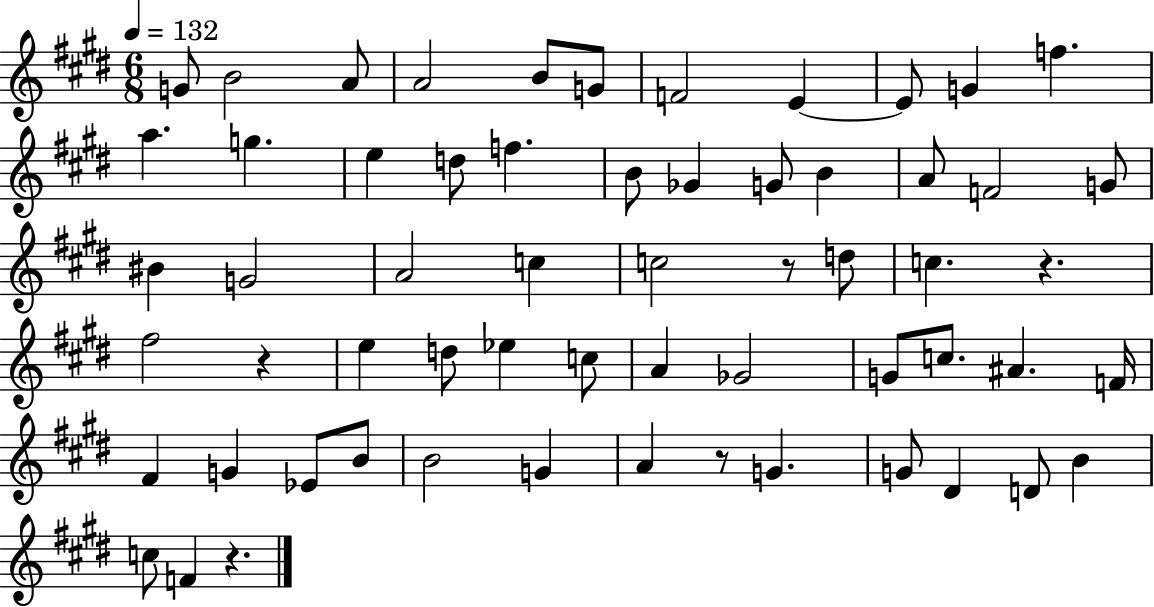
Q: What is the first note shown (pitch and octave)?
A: G4